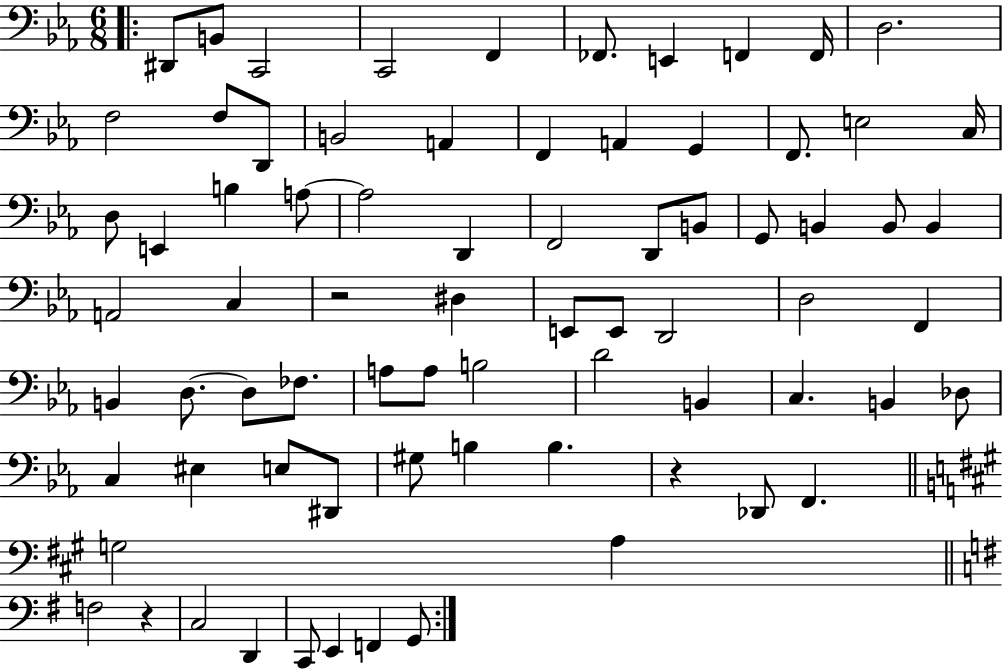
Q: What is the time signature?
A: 6/8